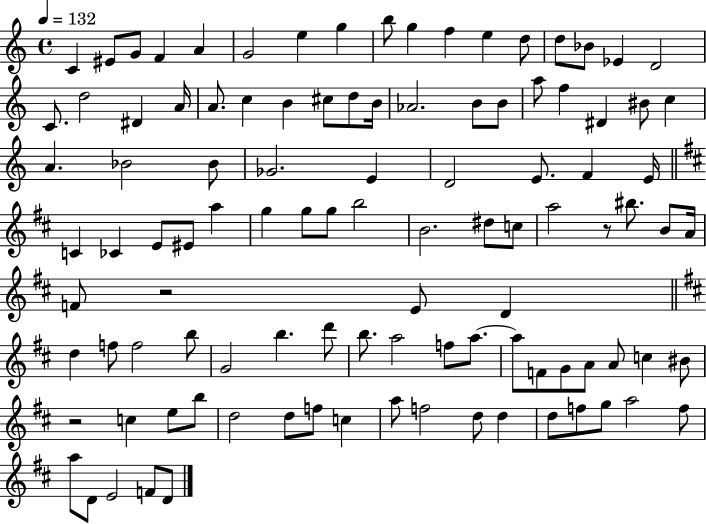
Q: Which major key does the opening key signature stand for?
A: C major